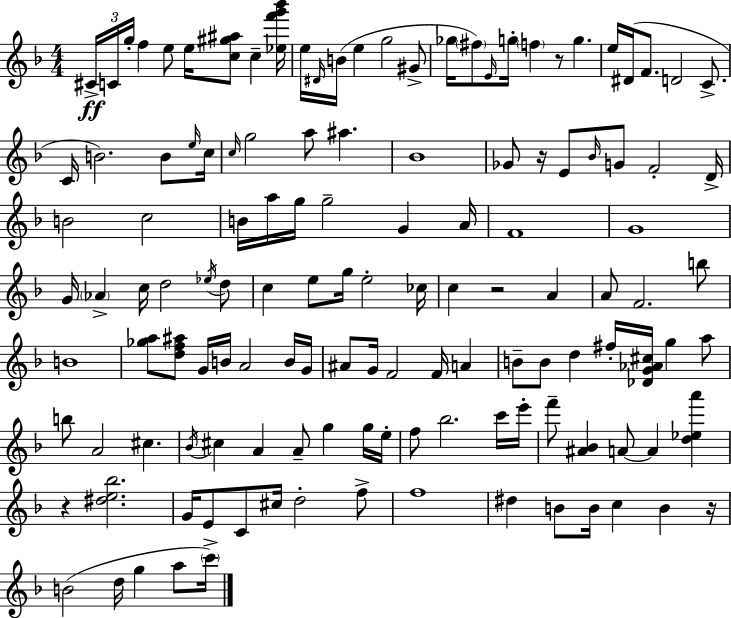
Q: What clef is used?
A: treble